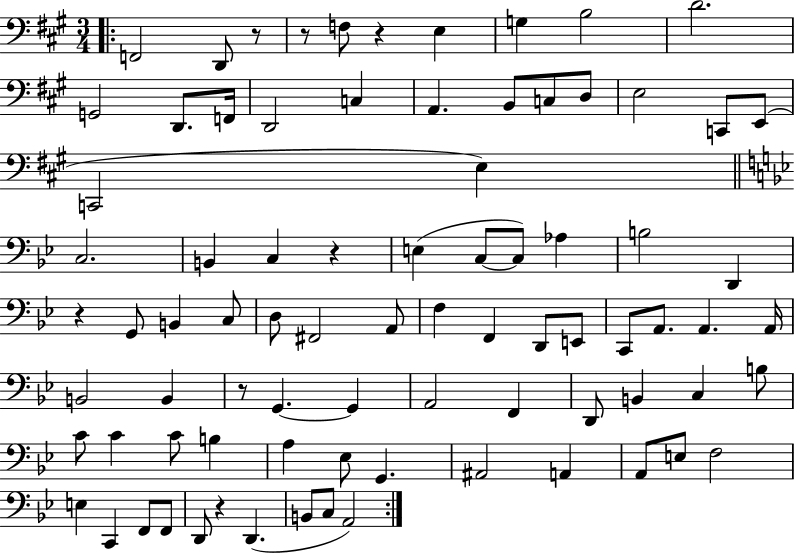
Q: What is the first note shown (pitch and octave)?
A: F2